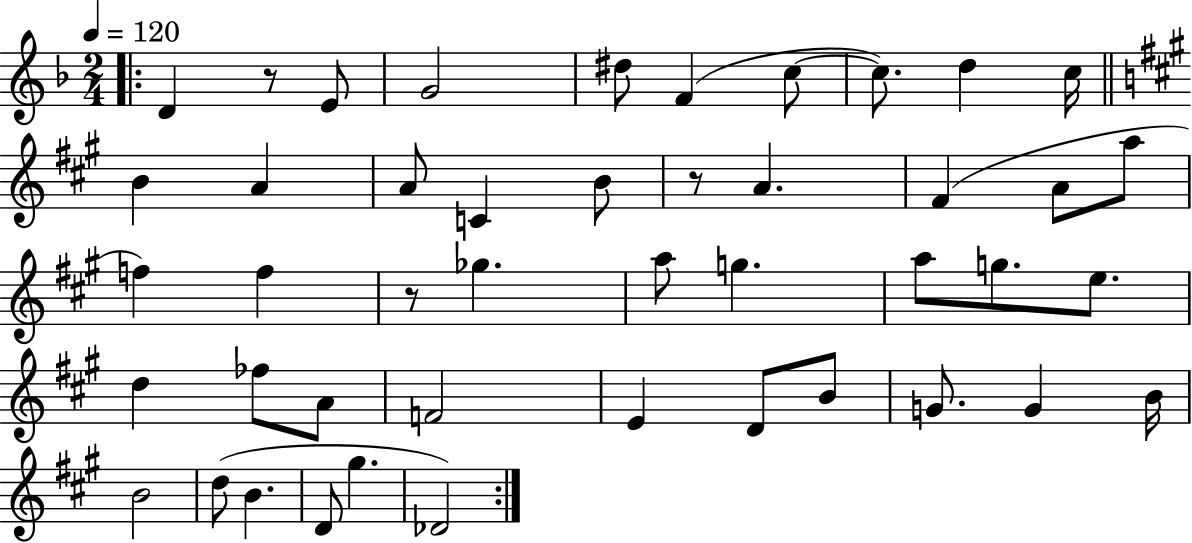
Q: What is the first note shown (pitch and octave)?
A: D4